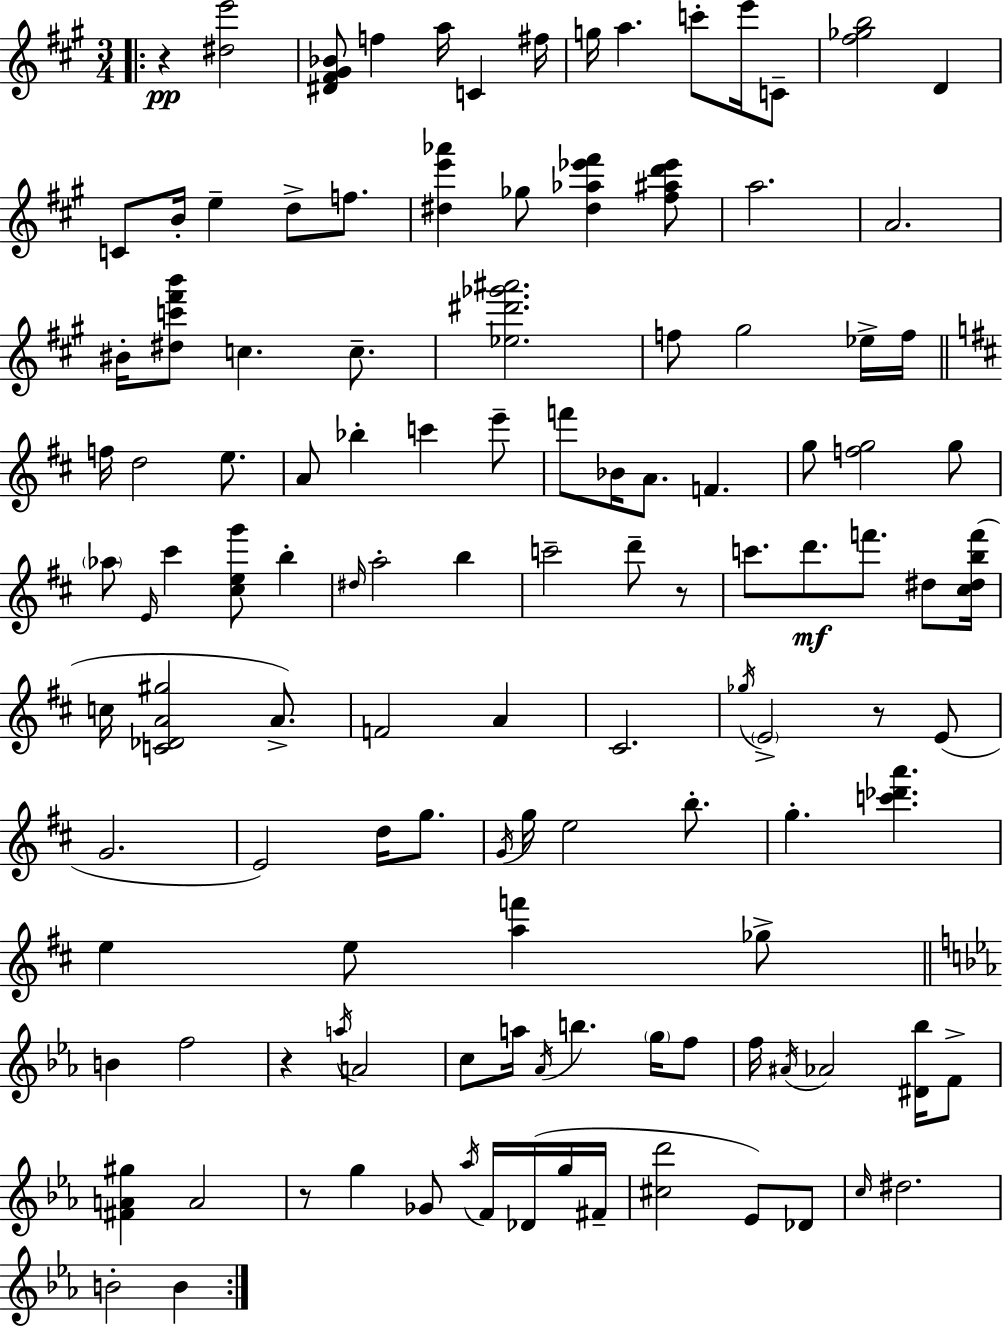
R/q [D#5,E6]/h [D#4,F#4,G#4,Bb4]/e F5/q A5/s C4/q F#5/s G5/s A5/q. C6/e E6/s C4/e [F#5,Gb5,B5]/h D4/q C4/e B4/s E5/q D5/e F5/e. [D#5,E6,Ab6]/q Gb5/e [D#5,Ab5,Eb6,F#6]/q [F#5,A#5,D6,Eb6]/e A5/h. A4/h. B#4/s [D#5,C6,F#6,B6]/e C5/q. C5/e. [Eb5,D#6,Gb6,A#6]/h. F5/e G#5/h Eb5/s F5/s F5/s D5/h E5/e. A4/e Bb5/q C6/q E6/e F6/e Bb4/s A4/e. F4/q. G5/e [F5,G5]/h G5/e Ab5/e {E4/s} C#6/q [C#5,E5,G6]/e B5/q {D#5/s} A5/h B5/q C6/h D6/e R/e C6/e. D6/e. F6/e. D#5/e [C#5,D#5,B5,F6]/s C5/s [C4,Db4,A4,G#5]/h A4/e. F4/h A4/q C#4/h. {Gb5/s} E4/h R/e E4/e G4/h. E4/h D5/s G5/e. {G4/s} G5/s E5/h B5/e. G5/q. [C6,Db6,A6]/q. E5/q E5/e [A5,F6]/q Gb5/e B4/q F5/h R/q {A5/s} A4/h C5/e A5/s {Ab4/s} B5/q. G5/s F5/e F5/s {A#4/s} Ab4/h [D#4,Bb5]/s F4/e [F#4,A4,G#5]/q A4/h R/e G5/q Gb4/e {Ab5/s} F4/s Db4/s G5/s F#4/s [C#5,D6]/h Eb4/e Db4/e {C5/s} D#5/h. B4/h B4/q